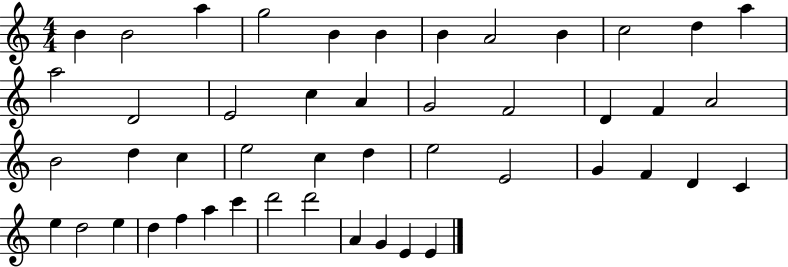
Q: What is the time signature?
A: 4/4